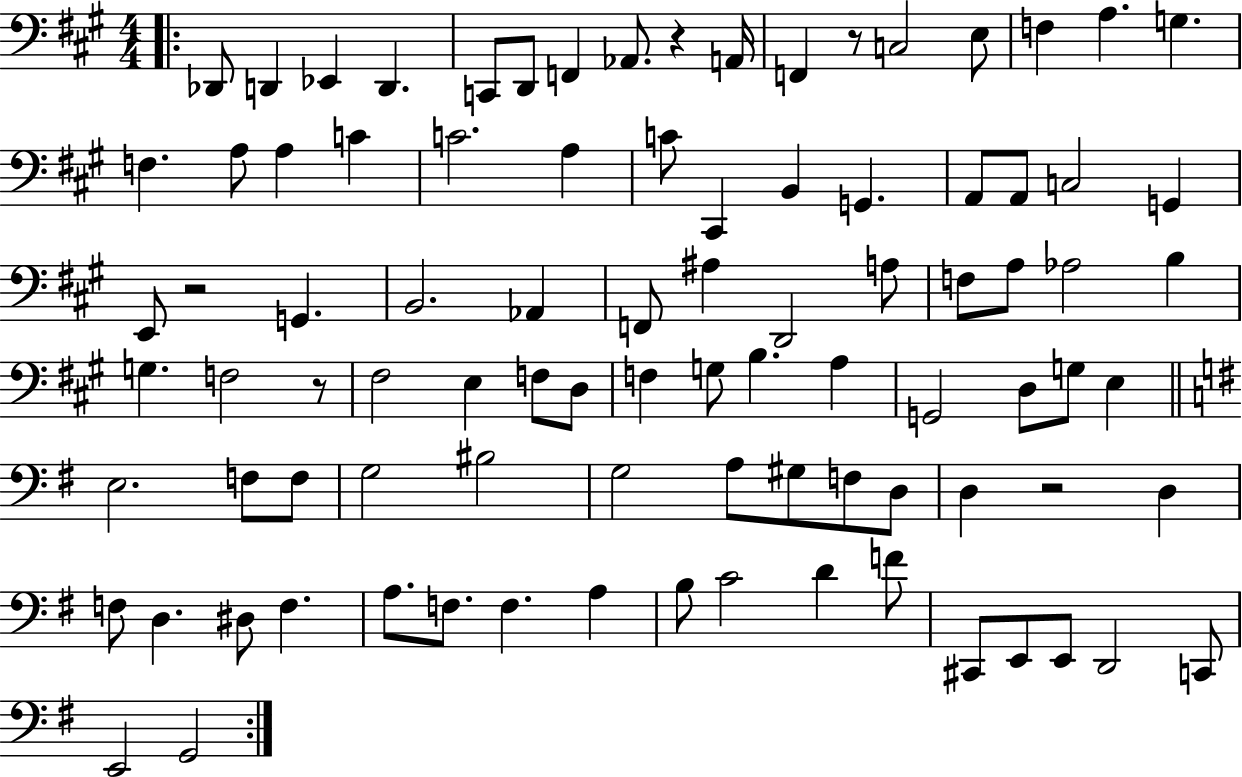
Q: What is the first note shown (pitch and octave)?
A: Db2